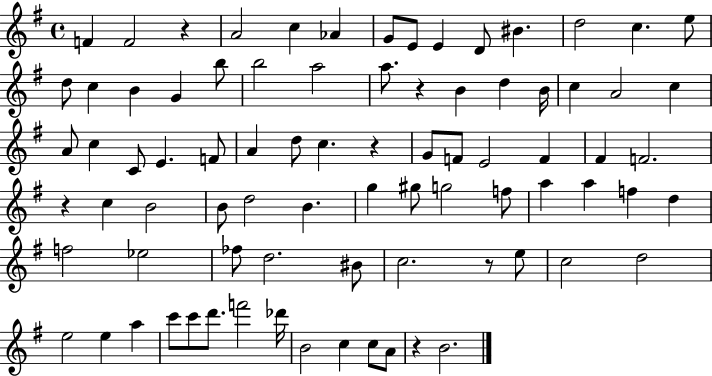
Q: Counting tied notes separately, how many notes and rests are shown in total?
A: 82